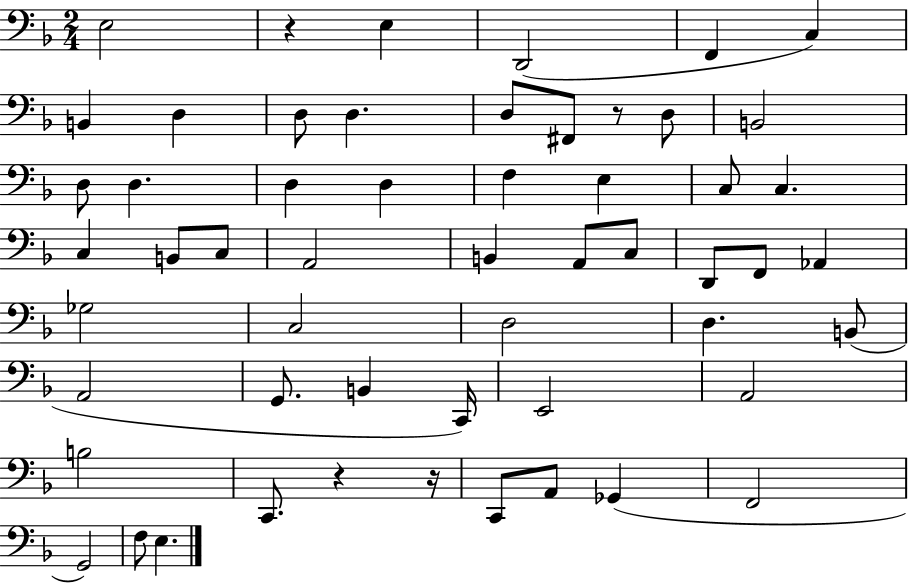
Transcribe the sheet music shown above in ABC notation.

X:1
T:
M:2/4
L:1/8
K:F clef=bass
E,4 | z2 E,2 | (D,,4 | F,,2 C,2) |
=B,,2 D,2 | D, D,3 | D, ^F,, z D, | =B,,4 |
D, D,3 | D,2 D,2 | F,2 E,2 | C, C,3 |
C,2 =B,, C, | A,,4 | =B,,2 A,, C, | D,, F,, _A,,2 |
_G,4 | C,4 | D,4 | D,3 (=B,, |
A,,4 | G,,3/2 =B,,2 C,,/2) | E,,4 | A,,4 |
=B,4 | C,,3/2 z2 z/2 | C,, A,, (_G,,2 | F,,4 |
G,,4) | F, E,3 |]